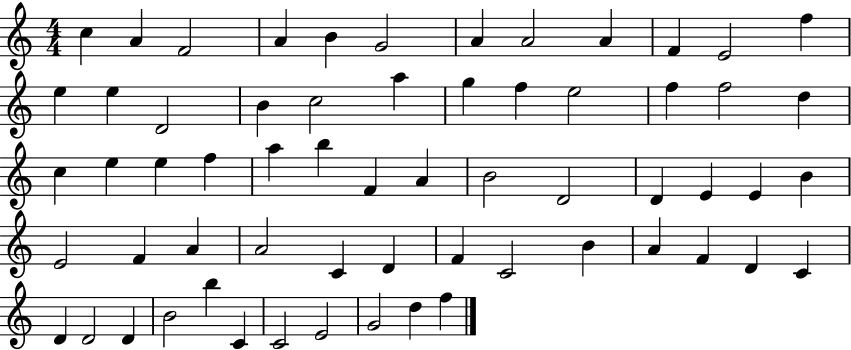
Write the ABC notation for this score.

X:1
T:
M:4/4
L:1/8
K:C
c2 A2 F4 | A2 B2 G4 | A2 A4 A2 | F2 E4 f2 |
e2 e2 D4 | B2 c4 a2 | g2 f2 e4 | f2 f4 d2 |
c2 e2 e2 f2 | a2 b2 F2 A2 | B4 D4 | D2 E2 E2 B2 |
E4 F2 A2 | A4 C2 D2 | F2 C4 B2 | A2 F2 D2 C2 |
D2 D4 D2 | B4 b2 C2 | C4 E4 | G4 d2 f2 |]